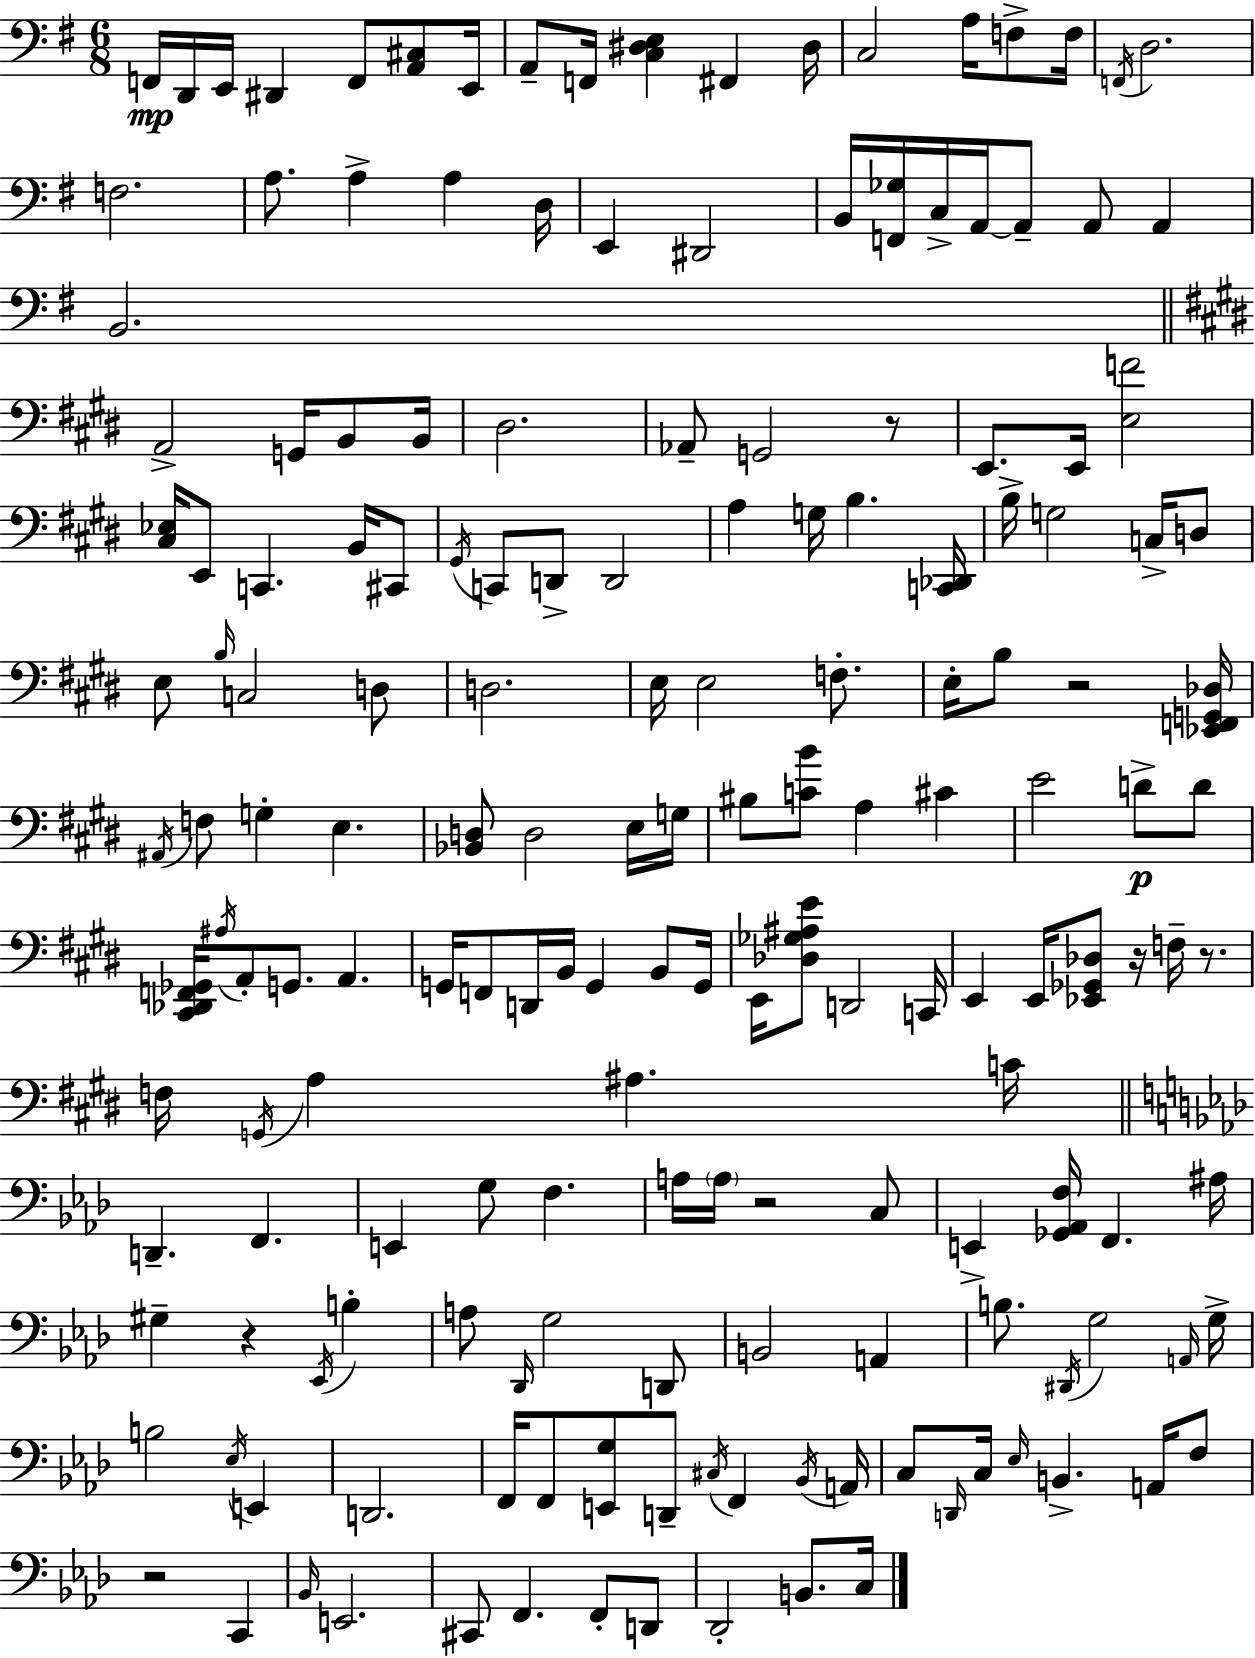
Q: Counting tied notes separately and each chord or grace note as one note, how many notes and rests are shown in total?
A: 173